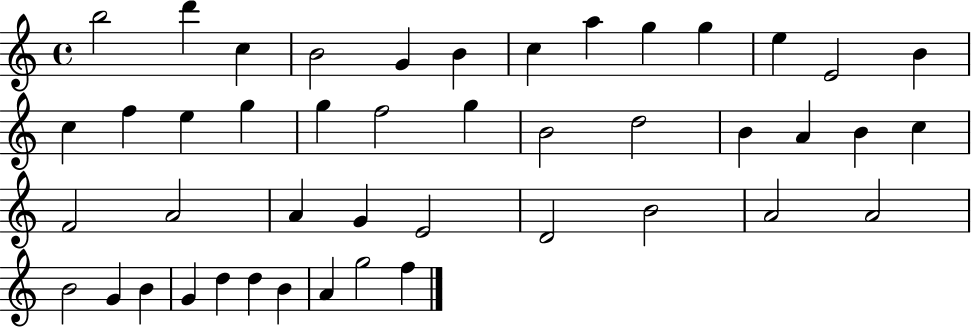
X:1
T:
M:C
L:1/8
K:C
b4 d'2 c2 | B4 G2 B2 | c2 a2 g2 g2 | e2 E4 B2 |
c2 f2 e2 g2 | g2 f4 g2 | B4 d4 | B2 A2 B2 c2 |
F4 A4 | A2 G2 E4 | D4 B4 | A4 A4 |
B4 G2 B2 | G2 d2 d2 B2 | A2 g4 f2 |]